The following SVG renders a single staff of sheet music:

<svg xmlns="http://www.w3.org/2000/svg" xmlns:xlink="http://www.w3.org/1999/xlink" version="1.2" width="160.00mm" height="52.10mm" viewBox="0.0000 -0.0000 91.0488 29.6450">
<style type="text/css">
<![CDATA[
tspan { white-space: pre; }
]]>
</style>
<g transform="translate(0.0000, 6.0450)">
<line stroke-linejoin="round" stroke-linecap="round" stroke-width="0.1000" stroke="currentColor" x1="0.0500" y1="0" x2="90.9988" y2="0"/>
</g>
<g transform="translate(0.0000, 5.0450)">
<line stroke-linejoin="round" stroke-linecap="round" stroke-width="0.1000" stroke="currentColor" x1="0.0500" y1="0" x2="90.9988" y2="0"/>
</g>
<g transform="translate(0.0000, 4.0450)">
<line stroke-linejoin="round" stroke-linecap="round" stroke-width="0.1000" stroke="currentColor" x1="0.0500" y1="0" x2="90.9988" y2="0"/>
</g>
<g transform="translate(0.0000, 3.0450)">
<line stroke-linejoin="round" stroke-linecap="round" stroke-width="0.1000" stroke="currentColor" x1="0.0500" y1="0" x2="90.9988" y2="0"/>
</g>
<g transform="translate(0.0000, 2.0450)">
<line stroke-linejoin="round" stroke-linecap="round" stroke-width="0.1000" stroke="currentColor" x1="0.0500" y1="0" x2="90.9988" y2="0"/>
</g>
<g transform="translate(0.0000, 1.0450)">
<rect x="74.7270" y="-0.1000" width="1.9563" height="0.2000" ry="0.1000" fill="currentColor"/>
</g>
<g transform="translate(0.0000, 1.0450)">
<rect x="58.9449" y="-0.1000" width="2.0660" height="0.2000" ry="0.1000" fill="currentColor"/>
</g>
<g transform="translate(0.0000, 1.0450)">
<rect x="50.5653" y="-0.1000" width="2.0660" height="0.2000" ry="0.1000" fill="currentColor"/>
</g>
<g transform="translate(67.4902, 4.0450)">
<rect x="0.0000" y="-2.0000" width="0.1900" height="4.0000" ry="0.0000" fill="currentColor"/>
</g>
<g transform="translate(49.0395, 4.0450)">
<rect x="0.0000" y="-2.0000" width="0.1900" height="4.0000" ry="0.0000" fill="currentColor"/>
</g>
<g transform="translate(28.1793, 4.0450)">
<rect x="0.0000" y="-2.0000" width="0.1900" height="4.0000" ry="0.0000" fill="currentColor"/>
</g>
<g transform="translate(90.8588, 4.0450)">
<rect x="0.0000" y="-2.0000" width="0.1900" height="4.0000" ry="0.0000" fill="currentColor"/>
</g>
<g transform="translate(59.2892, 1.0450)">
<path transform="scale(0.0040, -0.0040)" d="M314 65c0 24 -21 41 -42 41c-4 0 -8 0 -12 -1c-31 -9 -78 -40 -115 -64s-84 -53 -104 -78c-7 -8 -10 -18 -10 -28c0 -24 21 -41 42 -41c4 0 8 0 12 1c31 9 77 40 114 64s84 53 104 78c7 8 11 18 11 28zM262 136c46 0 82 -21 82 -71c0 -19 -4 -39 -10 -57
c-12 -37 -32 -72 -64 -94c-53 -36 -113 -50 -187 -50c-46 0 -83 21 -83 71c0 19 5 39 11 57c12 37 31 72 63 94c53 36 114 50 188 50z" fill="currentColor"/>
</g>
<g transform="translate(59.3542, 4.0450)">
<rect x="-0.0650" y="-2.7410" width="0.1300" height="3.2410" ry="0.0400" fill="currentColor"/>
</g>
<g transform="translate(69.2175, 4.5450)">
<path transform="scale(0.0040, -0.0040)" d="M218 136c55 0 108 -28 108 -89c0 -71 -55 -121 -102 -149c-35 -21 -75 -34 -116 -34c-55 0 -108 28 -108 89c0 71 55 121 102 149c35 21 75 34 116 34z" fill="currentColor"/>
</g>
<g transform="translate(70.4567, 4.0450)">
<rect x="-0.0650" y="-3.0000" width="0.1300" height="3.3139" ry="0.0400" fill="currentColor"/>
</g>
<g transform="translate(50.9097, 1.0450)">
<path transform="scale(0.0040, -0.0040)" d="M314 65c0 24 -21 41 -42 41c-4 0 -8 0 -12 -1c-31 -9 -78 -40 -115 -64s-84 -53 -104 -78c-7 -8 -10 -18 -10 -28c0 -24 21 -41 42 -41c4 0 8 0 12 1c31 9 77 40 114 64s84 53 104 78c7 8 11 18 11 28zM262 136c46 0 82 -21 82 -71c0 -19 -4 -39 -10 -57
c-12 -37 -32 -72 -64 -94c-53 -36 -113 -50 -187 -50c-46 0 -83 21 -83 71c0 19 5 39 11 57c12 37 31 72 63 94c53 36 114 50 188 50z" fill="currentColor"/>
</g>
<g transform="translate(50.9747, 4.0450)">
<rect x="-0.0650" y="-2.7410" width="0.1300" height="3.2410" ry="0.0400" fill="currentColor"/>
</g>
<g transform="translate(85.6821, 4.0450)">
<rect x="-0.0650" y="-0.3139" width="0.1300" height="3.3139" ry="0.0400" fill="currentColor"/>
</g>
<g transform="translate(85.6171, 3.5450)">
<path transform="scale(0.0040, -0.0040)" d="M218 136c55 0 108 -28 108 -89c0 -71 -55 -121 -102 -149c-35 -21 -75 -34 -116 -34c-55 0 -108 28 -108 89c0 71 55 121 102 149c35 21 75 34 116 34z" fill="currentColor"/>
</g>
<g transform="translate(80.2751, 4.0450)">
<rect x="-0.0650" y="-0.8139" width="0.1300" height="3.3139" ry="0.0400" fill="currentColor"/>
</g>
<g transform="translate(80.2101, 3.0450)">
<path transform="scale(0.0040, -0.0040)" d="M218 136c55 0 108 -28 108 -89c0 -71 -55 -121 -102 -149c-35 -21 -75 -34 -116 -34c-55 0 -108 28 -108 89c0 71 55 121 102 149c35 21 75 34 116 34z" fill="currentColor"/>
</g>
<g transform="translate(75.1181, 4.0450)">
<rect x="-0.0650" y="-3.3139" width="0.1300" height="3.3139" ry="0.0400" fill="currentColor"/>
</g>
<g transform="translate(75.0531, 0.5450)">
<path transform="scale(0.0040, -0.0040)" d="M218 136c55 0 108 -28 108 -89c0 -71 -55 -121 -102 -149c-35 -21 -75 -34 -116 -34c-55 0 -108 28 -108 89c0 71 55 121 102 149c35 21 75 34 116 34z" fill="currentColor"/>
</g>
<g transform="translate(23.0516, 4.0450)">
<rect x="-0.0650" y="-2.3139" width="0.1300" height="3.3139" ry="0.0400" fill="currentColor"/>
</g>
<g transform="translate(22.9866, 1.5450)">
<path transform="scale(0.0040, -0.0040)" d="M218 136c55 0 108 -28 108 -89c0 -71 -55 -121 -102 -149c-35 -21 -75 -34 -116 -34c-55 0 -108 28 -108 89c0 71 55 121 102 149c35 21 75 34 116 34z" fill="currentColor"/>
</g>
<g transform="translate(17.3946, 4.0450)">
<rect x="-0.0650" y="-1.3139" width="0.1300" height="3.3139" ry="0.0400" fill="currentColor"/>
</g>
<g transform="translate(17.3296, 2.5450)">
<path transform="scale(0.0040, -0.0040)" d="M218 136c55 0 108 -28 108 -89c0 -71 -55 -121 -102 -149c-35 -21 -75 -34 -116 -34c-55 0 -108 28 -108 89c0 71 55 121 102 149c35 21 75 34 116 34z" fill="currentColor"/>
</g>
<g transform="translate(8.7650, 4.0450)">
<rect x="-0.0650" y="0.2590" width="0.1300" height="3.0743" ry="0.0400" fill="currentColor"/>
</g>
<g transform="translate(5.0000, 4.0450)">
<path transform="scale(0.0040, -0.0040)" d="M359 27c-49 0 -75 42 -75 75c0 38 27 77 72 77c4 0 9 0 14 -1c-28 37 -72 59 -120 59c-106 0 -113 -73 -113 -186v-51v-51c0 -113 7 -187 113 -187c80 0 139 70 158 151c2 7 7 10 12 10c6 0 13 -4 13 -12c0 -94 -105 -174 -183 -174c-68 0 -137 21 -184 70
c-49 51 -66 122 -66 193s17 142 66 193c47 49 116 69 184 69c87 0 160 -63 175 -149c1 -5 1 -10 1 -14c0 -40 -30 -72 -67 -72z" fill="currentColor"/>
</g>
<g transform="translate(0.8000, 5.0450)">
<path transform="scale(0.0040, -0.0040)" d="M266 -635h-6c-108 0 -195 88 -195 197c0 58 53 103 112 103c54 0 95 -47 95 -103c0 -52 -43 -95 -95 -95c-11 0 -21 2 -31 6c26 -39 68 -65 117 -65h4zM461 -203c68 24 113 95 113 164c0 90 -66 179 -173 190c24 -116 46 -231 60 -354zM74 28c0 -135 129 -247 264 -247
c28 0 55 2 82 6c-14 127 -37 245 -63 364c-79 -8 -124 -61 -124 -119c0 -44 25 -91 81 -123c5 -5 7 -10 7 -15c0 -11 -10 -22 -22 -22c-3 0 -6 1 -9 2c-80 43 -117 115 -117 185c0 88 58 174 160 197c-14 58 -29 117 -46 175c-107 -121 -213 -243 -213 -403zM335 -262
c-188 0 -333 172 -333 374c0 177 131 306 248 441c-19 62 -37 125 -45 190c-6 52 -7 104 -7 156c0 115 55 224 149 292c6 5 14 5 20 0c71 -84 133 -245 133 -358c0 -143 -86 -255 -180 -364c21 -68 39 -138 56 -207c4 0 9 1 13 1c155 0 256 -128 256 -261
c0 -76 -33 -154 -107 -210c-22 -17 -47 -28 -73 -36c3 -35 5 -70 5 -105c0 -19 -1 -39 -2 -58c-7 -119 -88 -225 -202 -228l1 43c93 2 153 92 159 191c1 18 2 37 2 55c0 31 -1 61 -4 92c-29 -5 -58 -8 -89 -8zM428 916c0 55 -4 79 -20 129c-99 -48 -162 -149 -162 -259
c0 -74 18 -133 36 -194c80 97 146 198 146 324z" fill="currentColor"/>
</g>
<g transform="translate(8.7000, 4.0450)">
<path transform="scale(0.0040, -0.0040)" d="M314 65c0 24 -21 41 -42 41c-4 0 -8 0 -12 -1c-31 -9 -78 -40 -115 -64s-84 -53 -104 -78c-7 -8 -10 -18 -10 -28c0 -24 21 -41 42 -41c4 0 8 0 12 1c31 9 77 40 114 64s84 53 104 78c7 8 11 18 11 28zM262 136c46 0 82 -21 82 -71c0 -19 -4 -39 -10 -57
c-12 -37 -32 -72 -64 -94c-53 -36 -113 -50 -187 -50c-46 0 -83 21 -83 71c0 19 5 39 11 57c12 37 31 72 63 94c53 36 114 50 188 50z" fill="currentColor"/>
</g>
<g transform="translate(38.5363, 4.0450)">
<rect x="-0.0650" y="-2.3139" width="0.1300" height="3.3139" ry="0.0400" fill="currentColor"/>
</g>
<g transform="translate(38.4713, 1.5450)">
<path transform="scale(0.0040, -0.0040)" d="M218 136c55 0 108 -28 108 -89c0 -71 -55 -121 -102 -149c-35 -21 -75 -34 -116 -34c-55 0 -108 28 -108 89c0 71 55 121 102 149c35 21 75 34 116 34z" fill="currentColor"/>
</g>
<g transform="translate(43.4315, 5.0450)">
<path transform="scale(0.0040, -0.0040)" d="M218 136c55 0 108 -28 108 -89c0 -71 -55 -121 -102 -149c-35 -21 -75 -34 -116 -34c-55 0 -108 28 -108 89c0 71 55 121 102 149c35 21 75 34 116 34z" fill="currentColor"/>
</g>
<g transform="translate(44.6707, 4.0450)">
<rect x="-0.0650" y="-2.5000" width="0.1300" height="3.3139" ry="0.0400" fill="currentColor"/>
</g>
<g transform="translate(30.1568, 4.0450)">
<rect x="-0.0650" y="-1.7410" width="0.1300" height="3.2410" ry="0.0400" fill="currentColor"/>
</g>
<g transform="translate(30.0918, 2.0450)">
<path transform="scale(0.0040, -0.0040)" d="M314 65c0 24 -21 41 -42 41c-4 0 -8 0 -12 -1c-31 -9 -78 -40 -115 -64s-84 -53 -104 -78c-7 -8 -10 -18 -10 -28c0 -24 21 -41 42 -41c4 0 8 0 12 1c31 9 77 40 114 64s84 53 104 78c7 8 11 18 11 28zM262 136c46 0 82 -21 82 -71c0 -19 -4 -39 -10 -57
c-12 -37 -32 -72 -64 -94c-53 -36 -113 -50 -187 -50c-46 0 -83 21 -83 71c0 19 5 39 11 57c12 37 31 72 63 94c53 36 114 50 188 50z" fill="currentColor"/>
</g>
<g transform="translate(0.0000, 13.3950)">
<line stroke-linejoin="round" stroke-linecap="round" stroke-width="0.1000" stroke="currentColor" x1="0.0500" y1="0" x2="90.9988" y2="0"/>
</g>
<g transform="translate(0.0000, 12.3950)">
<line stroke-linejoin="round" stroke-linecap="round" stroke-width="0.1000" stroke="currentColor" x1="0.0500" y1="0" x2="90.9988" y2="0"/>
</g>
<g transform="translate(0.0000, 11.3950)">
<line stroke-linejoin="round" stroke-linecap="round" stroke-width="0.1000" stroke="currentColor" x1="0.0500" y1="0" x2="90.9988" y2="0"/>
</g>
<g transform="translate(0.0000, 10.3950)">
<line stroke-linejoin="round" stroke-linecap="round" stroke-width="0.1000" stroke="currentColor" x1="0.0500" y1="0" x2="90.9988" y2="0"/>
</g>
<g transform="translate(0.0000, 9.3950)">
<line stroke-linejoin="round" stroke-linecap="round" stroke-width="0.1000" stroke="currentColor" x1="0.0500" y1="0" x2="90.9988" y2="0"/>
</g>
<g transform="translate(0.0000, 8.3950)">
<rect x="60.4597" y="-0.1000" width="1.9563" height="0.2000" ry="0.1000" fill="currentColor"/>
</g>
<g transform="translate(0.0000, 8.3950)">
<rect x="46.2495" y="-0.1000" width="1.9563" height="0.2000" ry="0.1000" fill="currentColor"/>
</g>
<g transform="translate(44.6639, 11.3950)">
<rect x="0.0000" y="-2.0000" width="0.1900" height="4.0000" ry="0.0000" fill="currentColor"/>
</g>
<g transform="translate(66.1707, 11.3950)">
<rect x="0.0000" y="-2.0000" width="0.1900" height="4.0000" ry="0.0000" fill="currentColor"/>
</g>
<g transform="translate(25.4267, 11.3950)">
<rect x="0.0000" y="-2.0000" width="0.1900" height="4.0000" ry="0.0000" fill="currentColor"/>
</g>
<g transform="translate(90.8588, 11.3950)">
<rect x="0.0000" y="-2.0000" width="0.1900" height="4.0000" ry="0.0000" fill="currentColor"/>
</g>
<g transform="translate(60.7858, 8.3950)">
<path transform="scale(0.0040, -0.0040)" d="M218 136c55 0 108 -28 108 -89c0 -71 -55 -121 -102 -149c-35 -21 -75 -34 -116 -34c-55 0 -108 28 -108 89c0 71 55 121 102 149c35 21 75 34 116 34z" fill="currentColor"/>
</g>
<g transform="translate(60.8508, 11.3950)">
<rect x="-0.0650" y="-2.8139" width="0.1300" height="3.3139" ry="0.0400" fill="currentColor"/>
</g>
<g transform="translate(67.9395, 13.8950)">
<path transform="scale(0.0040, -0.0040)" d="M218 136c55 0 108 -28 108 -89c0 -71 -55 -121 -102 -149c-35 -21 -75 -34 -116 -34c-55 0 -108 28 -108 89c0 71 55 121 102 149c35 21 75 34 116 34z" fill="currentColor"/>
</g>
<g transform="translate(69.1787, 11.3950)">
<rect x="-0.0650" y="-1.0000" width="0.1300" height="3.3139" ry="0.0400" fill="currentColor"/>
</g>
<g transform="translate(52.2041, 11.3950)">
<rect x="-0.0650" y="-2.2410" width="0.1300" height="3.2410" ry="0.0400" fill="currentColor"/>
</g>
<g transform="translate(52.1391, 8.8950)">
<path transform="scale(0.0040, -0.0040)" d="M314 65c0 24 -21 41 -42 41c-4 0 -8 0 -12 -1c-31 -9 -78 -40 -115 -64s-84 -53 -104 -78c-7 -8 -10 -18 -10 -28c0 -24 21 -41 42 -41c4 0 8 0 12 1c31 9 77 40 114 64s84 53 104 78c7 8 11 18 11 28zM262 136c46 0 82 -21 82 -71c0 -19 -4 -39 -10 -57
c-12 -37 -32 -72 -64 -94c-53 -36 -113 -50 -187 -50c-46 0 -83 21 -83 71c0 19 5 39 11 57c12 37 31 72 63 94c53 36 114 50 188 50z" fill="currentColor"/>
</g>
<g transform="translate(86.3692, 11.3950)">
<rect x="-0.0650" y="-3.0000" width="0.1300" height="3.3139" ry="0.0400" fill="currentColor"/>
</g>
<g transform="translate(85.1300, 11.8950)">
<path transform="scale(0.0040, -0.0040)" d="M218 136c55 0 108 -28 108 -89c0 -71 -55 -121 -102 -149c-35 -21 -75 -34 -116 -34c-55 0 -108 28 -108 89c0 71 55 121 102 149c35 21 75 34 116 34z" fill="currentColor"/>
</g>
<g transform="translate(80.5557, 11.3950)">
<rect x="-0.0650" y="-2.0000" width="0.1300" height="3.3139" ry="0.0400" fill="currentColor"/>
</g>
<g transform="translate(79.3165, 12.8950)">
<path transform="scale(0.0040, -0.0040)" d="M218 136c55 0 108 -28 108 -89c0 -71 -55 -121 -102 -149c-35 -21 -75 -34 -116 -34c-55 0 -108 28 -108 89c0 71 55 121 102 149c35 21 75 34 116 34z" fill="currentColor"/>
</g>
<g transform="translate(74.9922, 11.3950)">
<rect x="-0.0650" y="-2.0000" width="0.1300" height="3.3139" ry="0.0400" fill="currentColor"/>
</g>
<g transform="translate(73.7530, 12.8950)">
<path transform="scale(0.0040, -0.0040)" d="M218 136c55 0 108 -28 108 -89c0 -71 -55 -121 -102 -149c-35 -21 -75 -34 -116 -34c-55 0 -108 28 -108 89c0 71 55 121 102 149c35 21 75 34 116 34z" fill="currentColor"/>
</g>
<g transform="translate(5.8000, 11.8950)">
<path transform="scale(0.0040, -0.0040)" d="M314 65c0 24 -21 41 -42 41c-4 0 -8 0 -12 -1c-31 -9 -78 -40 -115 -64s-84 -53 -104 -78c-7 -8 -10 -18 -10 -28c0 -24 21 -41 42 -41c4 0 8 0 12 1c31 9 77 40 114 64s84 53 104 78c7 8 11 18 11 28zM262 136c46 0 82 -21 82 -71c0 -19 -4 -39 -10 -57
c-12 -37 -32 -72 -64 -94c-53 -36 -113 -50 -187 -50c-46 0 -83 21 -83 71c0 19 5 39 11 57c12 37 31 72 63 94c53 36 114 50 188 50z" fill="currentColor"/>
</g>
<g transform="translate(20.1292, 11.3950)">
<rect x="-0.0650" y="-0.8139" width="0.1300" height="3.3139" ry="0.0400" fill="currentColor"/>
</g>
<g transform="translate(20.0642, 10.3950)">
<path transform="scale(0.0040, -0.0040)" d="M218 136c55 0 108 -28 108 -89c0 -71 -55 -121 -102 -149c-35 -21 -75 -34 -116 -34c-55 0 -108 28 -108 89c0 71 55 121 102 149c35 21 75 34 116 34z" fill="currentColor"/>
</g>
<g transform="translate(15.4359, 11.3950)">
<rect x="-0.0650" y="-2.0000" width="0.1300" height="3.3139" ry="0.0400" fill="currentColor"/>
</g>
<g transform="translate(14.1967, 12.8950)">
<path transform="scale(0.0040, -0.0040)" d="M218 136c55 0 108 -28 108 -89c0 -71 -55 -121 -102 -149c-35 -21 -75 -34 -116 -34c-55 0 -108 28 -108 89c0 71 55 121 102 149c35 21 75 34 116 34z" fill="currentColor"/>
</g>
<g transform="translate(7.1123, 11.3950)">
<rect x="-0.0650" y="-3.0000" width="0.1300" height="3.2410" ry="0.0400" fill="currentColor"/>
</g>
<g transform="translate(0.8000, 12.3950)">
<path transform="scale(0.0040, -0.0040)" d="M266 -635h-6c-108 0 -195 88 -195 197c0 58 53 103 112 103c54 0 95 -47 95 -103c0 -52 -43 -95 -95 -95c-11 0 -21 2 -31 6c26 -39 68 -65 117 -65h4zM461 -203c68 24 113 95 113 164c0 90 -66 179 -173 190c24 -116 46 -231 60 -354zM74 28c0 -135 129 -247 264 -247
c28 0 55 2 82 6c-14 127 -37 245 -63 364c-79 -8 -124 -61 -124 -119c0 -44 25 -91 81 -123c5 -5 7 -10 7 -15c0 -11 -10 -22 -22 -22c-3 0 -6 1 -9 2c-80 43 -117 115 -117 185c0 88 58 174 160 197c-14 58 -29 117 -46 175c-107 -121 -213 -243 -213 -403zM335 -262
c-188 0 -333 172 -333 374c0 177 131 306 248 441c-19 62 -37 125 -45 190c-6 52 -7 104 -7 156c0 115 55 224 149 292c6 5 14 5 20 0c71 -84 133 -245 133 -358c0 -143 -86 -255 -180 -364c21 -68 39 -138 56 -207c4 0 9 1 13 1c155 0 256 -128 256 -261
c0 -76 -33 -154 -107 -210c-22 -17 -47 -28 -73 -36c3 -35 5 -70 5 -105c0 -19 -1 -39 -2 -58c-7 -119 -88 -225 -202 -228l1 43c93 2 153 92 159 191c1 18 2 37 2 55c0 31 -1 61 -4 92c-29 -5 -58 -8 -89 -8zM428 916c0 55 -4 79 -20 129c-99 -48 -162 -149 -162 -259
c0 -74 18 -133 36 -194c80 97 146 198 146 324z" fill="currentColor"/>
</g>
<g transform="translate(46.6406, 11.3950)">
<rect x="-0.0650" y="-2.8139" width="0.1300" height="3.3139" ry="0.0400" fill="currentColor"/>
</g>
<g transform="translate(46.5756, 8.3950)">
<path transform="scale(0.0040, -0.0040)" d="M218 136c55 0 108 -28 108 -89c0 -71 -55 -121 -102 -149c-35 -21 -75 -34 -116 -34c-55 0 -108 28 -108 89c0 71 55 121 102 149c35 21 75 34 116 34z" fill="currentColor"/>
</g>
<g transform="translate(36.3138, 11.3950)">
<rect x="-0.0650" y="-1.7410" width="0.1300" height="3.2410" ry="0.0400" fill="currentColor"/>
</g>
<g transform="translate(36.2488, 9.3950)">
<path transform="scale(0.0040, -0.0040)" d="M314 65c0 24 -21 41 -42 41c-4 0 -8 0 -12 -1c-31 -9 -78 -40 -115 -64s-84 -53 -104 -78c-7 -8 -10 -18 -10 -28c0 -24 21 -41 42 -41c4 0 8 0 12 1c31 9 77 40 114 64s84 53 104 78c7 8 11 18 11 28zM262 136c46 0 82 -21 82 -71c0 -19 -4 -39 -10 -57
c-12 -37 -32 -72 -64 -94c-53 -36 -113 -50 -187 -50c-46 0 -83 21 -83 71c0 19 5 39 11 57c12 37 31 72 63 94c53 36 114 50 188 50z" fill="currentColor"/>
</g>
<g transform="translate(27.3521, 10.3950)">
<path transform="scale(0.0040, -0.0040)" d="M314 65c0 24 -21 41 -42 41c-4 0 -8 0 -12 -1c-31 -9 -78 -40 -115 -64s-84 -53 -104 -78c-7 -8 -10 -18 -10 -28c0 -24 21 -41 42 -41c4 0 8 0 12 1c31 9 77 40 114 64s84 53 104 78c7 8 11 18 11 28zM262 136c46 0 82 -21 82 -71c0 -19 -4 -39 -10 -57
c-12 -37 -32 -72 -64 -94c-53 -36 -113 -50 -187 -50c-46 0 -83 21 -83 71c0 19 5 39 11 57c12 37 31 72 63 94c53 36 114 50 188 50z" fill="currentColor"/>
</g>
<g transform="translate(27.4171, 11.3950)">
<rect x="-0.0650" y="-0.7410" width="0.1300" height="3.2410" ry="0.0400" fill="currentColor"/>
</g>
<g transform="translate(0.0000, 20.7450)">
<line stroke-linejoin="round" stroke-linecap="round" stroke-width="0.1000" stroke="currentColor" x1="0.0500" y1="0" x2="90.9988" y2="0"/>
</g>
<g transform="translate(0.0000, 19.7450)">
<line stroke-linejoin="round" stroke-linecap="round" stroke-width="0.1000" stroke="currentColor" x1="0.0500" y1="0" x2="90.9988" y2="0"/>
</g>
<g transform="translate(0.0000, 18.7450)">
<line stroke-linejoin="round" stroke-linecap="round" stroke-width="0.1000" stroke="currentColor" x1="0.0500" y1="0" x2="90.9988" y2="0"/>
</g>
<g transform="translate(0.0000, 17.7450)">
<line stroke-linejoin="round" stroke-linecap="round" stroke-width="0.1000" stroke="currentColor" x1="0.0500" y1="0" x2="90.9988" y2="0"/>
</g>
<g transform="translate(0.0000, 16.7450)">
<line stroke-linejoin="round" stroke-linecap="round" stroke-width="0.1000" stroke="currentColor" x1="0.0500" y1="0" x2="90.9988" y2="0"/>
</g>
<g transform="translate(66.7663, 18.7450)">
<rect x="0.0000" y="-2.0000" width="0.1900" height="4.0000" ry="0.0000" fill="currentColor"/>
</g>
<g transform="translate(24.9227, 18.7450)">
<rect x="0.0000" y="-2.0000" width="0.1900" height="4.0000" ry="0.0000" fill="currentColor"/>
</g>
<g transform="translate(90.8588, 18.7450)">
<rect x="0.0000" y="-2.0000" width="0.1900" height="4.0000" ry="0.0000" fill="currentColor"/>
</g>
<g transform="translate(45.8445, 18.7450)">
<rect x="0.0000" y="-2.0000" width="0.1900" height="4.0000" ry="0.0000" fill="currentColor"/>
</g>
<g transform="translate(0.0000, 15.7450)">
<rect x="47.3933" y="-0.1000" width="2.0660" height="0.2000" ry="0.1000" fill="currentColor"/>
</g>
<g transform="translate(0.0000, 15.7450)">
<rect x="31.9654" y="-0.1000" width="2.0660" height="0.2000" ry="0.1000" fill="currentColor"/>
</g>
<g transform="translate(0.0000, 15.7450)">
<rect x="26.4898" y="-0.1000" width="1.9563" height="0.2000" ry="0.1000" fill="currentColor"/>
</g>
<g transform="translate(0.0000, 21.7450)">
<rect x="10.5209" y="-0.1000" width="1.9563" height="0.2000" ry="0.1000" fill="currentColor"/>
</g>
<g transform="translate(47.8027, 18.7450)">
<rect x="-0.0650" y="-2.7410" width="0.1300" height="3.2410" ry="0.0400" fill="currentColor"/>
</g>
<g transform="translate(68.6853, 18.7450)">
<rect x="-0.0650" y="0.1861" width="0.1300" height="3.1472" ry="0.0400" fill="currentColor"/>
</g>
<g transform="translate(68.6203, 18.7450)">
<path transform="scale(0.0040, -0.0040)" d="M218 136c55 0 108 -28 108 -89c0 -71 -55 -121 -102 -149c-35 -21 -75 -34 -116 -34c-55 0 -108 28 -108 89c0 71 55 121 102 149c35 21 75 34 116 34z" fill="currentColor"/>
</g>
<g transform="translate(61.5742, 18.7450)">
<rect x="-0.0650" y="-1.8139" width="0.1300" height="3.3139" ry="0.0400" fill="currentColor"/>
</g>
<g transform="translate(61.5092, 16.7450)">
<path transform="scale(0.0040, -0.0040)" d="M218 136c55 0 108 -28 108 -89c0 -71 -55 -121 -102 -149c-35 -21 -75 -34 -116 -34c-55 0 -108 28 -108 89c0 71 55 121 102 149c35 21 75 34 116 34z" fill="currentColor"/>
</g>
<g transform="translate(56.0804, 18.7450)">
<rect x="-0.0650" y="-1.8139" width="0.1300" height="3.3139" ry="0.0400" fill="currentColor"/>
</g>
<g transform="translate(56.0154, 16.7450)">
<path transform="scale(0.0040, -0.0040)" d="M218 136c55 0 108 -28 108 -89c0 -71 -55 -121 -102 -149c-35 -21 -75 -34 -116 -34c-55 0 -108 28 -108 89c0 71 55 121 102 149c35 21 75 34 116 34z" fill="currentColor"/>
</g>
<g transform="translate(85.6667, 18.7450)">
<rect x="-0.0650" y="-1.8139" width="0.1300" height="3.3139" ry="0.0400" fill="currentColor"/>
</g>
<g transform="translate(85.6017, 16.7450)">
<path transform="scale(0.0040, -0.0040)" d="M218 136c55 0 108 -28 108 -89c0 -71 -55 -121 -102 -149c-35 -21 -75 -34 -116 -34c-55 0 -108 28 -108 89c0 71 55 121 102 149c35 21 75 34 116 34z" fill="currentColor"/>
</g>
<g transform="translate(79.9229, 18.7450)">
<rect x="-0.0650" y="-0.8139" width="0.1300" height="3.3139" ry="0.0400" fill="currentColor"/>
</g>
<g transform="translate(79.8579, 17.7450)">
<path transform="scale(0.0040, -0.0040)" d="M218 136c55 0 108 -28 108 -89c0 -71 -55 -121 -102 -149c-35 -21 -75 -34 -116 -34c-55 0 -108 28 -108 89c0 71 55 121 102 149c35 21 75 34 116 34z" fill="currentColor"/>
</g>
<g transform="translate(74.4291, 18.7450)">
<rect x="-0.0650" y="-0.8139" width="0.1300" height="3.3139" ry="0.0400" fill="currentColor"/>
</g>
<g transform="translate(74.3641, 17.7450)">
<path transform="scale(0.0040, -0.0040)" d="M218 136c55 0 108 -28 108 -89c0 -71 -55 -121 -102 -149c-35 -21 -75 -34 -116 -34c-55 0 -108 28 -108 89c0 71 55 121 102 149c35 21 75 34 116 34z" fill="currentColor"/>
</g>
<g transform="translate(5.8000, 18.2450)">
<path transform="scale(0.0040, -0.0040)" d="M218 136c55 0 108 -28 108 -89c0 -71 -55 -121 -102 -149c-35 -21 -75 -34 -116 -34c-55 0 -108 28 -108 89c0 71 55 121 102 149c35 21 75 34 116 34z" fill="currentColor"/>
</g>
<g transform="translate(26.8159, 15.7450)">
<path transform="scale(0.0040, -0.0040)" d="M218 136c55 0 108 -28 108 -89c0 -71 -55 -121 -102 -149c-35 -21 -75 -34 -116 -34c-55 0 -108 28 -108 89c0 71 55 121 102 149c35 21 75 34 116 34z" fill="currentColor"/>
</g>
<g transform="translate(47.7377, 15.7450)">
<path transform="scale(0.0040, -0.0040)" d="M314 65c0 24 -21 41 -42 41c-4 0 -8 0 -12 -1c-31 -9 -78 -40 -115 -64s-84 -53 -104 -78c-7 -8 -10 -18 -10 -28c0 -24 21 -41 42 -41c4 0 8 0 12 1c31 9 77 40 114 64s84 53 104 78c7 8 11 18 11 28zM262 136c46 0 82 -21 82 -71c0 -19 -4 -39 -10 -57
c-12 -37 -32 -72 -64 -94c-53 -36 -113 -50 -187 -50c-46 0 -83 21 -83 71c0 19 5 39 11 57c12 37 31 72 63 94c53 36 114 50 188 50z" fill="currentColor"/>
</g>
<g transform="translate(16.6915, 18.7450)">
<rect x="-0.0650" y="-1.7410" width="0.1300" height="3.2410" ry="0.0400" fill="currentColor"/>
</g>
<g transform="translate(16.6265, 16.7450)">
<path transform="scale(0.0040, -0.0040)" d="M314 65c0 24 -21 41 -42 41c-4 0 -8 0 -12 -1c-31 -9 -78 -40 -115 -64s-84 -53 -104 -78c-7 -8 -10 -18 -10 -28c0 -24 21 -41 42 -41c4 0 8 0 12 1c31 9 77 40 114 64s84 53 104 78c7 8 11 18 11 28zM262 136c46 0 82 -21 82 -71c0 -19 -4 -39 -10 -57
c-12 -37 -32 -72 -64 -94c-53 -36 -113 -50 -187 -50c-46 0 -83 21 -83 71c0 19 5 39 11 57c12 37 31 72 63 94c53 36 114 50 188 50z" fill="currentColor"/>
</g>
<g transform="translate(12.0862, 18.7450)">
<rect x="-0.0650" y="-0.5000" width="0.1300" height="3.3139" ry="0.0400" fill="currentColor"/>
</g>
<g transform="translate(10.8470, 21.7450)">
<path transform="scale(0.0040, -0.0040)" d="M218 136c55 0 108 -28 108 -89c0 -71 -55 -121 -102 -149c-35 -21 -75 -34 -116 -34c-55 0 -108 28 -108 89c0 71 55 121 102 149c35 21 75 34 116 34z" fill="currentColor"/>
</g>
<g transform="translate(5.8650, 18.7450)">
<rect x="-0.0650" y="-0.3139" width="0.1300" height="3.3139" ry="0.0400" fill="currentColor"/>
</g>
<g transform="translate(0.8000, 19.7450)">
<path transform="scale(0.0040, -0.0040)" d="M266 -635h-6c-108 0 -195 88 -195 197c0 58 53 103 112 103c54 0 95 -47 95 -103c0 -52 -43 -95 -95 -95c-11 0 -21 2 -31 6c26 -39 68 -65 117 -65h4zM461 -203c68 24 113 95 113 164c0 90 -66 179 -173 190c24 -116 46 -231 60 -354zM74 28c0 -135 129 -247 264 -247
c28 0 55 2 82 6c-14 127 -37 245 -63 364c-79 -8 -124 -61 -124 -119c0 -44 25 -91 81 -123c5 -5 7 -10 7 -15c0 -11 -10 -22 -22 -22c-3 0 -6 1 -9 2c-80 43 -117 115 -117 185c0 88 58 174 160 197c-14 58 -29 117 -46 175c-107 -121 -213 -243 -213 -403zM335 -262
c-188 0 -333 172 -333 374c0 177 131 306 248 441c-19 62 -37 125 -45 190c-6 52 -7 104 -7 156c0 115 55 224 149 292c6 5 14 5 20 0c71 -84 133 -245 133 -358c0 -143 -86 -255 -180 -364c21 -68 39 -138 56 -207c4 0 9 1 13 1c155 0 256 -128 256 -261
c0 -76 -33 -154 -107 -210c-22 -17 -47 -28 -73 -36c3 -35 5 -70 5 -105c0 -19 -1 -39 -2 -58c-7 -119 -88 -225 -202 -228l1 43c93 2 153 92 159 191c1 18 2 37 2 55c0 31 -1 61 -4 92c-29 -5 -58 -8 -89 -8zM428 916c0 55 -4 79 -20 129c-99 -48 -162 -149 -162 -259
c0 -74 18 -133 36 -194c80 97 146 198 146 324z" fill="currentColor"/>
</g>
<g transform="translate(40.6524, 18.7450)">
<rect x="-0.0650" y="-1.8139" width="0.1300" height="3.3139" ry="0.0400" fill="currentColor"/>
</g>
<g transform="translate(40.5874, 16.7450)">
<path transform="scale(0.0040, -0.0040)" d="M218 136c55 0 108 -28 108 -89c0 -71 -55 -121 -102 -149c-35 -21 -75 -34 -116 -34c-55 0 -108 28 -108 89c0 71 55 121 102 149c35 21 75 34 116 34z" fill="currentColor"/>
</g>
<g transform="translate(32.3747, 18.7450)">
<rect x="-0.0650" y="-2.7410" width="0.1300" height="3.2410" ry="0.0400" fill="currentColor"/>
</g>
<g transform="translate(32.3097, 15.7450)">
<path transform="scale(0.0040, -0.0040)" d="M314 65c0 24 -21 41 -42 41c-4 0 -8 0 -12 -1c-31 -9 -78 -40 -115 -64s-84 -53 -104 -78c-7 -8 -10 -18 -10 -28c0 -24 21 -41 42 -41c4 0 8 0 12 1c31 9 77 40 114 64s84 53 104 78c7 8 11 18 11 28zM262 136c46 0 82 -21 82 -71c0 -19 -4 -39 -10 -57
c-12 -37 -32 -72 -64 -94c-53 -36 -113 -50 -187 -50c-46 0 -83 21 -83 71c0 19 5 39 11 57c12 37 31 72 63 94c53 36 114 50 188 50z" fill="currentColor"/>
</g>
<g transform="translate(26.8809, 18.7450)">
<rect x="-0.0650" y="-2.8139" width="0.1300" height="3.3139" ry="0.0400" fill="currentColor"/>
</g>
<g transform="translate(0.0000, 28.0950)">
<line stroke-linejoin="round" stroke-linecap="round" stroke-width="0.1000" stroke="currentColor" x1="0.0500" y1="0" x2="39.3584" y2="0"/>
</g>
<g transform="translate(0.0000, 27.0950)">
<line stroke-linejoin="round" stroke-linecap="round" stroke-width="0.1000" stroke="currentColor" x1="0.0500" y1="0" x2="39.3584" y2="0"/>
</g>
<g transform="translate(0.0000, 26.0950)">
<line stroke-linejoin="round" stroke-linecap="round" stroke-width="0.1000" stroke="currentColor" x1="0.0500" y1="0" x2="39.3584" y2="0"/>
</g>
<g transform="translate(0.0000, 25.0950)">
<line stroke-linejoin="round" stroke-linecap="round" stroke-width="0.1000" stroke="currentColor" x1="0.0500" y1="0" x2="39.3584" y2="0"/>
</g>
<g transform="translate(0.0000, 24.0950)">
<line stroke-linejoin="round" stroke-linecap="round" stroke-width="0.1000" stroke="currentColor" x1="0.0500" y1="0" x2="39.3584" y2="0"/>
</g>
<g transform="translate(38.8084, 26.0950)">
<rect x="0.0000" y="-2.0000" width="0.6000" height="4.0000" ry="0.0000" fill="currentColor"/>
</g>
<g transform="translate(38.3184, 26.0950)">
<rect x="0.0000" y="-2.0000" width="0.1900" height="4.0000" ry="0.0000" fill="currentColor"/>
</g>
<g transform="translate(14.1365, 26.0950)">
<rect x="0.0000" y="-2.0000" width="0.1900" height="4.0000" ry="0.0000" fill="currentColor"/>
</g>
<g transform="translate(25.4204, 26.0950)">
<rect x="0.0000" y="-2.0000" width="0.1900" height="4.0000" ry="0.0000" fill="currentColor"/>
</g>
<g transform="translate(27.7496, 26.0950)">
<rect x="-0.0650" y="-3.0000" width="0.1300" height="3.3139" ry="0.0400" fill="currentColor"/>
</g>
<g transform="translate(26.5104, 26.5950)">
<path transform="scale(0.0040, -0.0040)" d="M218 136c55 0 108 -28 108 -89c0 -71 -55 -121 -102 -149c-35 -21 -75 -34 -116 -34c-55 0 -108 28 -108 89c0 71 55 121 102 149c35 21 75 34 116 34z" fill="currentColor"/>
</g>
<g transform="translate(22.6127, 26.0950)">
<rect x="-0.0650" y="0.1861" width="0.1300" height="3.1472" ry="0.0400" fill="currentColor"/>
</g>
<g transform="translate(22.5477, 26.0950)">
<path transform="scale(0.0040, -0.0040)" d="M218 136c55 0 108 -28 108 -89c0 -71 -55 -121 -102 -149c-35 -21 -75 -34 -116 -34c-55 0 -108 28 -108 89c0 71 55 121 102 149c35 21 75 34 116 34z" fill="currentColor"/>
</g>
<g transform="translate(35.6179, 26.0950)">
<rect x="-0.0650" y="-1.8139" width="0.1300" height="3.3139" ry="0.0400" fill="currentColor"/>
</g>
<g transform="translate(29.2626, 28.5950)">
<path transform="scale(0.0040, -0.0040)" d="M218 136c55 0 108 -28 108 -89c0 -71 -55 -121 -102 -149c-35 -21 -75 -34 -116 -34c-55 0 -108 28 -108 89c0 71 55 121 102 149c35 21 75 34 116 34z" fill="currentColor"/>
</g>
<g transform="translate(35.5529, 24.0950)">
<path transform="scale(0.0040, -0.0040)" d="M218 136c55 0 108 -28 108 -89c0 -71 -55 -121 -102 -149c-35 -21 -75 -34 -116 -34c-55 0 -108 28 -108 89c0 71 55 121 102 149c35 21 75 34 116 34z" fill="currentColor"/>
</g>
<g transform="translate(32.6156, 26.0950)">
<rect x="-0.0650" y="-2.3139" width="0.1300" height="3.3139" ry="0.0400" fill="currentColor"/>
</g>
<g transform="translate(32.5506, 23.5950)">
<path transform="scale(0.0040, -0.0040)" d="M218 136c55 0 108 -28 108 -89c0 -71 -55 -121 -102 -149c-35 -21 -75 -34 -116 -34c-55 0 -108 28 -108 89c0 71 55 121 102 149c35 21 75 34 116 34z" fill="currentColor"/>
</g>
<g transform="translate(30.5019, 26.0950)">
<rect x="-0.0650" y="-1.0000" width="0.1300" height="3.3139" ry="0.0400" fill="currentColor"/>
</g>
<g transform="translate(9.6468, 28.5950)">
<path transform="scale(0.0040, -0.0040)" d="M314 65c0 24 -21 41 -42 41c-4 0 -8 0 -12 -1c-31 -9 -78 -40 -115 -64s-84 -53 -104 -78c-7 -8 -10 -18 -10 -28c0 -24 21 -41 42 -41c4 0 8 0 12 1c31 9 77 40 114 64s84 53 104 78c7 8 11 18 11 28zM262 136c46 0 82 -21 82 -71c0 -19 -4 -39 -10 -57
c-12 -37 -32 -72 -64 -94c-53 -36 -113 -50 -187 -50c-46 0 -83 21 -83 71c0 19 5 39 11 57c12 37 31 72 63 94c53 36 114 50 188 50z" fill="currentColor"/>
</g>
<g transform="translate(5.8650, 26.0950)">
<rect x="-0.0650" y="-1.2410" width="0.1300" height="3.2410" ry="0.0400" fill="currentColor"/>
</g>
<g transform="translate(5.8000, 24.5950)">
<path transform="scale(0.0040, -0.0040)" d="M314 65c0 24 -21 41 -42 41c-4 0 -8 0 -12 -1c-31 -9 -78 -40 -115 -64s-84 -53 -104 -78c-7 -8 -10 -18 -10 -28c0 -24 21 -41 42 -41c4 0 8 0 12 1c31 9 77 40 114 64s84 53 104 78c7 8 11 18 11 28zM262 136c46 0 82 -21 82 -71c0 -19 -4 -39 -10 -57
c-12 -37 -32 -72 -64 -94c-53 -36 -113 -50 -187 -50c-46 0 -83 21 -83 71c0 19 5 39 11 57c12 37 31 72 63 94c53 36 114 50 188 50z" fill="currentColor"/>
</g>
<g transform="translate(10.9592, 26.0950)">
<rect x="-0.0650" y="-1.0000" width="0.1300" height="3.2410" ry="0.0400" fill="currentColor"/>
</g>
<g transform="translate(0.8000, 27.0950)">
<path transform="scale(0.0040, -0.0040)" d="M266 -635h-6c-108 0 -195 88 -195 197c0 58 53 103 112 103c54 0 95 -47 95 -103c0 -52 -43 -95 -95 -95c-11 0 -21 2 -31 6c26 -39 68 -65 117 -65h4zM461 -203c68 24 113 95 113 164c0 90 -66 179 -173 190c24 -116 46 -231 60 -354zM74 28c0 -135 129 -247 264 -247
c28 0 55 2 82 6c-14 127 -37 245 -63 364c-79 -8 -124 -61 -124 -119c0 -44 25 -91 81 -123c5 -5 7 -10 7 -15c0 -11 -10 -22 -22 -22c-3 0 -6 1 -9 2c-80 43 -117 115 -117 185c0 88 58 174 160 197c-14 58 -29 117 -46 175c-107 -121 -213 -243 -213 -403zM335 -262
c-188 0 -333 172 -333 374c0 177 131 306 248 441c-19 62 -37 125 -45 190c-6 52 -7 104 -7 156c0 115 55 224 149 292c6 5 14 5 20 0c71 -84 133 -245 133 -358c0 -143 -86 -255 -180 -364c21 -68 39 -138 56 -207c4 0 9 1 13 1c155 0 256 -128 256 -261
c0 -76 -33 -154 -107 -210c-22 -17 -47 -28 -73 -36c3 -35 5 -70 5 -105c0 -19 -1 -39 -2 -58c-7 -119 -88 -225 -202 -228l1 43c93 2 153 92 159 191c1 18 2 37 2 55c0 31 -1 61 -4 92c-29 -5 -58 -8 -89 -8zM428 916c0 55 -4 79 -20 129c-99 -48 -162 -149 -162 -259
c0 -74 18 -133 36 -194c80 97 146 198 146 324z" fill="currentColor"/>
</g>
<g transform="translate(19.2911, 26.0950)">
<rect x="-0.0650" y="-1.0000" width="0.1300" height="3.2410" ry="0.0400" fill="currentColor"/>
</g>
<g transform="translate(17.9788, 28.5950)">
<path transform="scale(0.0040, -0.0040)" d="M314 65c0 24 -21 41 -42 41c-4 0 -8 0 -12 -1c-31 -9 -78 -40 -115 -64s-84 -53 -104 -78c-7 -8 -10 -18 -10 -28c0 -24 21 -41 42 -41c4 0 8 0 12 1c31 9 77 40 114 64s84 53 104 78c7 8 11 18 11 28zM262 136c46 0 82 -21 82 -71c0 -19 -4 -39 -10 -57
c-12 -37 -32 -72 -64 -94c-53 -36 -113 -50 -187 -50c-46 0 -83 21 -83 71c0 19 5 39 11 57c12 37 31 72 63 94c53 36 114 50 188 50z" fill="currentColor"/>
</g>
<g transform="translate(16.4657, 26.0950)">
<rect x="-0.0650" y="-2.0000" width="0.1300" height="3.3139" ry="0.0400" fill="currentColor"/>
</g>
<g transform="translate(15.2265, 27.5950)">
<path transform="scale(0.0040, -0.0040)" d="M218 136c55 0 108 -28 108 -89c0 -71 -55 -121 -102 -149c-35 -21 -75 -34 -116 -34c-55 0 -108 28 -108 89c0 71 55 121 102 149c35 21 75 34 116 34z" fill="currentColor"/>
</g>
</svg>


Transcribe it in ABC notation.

X:1
T:
M:C
L:1/8
K:C
B4 e2 g2 | f4 g2 G2 | a4 a4 | A2 b2 d2 c2 |
A4 F2 d2 | d4 f4 | a2 g4 a2 | D2 F2 F2 A2 |
c2 C2 f4 | a2 a4 f2 | a4 f2 f2 | B2 d2 d2 f2 |
e4 D4 | F2 D4 B2 | A2 D2 g2 f2 |]